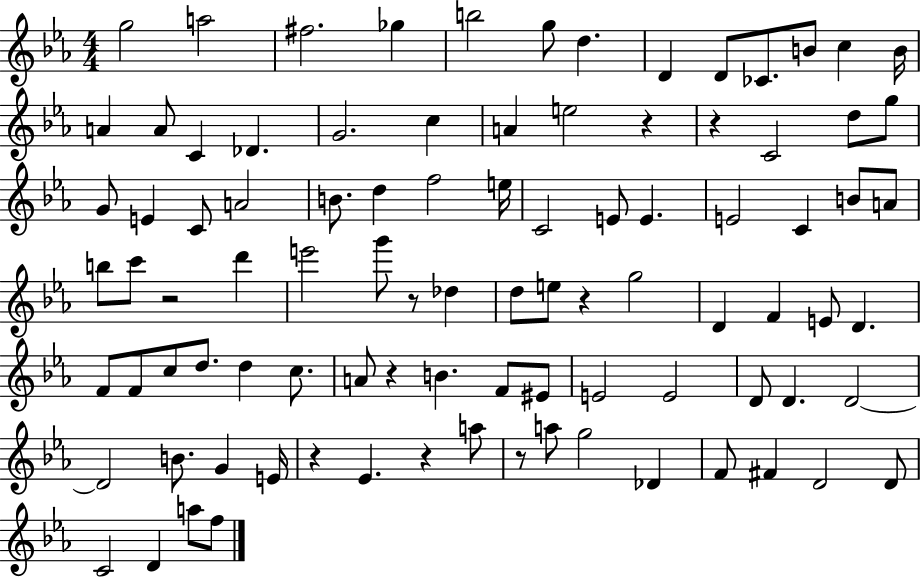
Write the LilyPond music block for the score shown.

{
  \clef treble
  \numericTimeSignature
  \time 4/4
  \key ees \major
  g''2 a''2 | fis''2. ges''4 | b''2 g''8 d''4. | d'4 d'8 ces'8. b'8 c''4 b'16 | \break a'4 a'8 c'4 des'4. | g'2. c''4 | a'4 e''2 r4 | r4 c'2 d''8 g''8 | \break g'8 e'4 c'8 a'2 | b'8. d''4 f''2 e''16 | c'2 e'8 e'4. | e'2 c'4 b'8 a'8 | \break b''8 c'''8 r2 d'''4 | e'''2 g'''8 r8 des''4 | d''8 e''8 r4 g''2 | d'4 f'4 e'8 d'4. | \break f'8 f'8 c''8 d''8. d''4 c''8. | a'8 r4 b'4. f'8 eis'8 | e'2 e'2 | d'8 d'4. d'2~ | \break d'2 b'8. g'4 e'16 | r4 ees'4. r4 a''8 | r8 a''8 g''2 des'4 | f'8 fis'4 d'2 d'8 | \break c'2 d'4 a''8 f''8 | \bar "|."
}